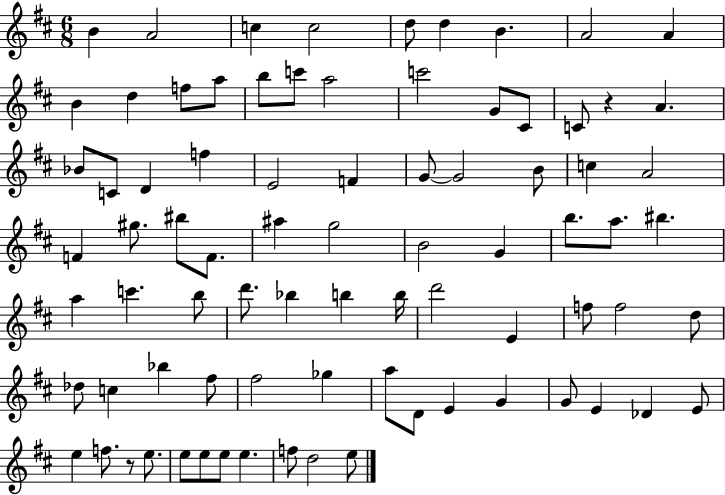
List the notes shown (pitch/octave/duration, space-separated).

B4/q A4/h C5/q C5/h D5/e D5/q B4/q. A4/h A4/q B4/q D5/q F5/e A5/e B5/e C6/e A5/h C6/h G4/e C#4/e C4/e R/q A4/q. Bb4/e C4/e D4/q F5/q E4/h F4/q G4/e G4/h B4/e C5/q A4/h F4/q G#5/e. B#5/e F4/e. A#5/q G5/h B4/h G4/q B5/e. A5/e. B#5/q. A5/q C6/q. B5/e D6/e. Bb5/q B5/q B5/s D6/h E4/q F5/e F5/h D5/e Db5/e C5/q Bb5/q F#5/e F#5/h Gb5/q A5/e D4/e E4/q G4/q G4/e E4/q Db4/q E4/e E5/q F5/e. R/e E5/e. E5/e E5/e E5/e E5/q. F5/e D5/h E5/e